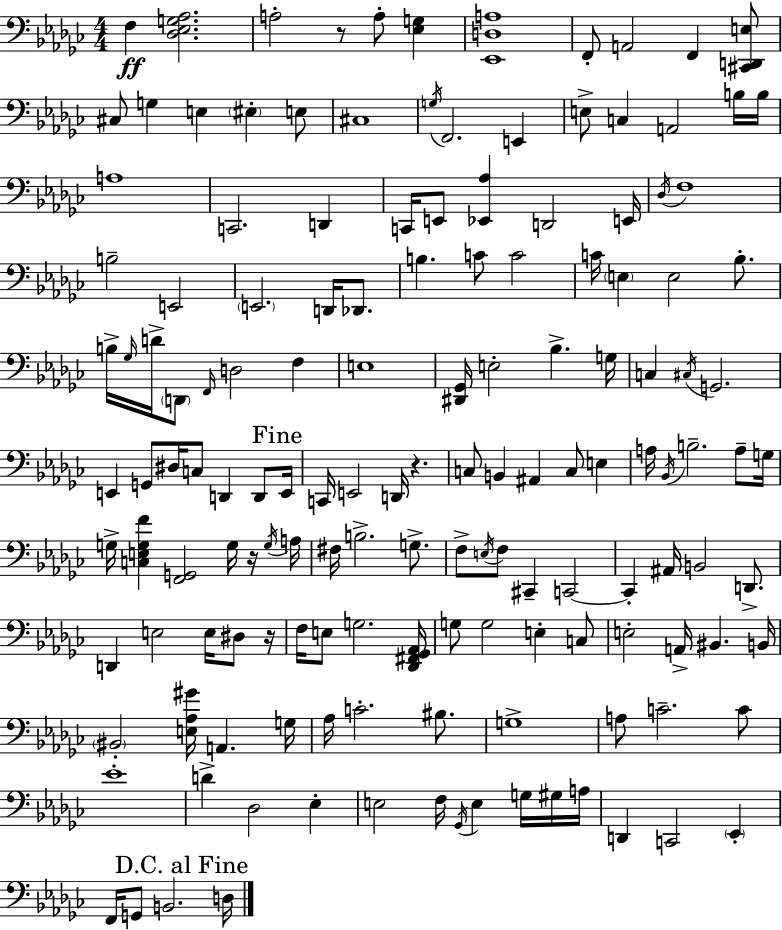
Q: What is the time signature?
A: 4/4